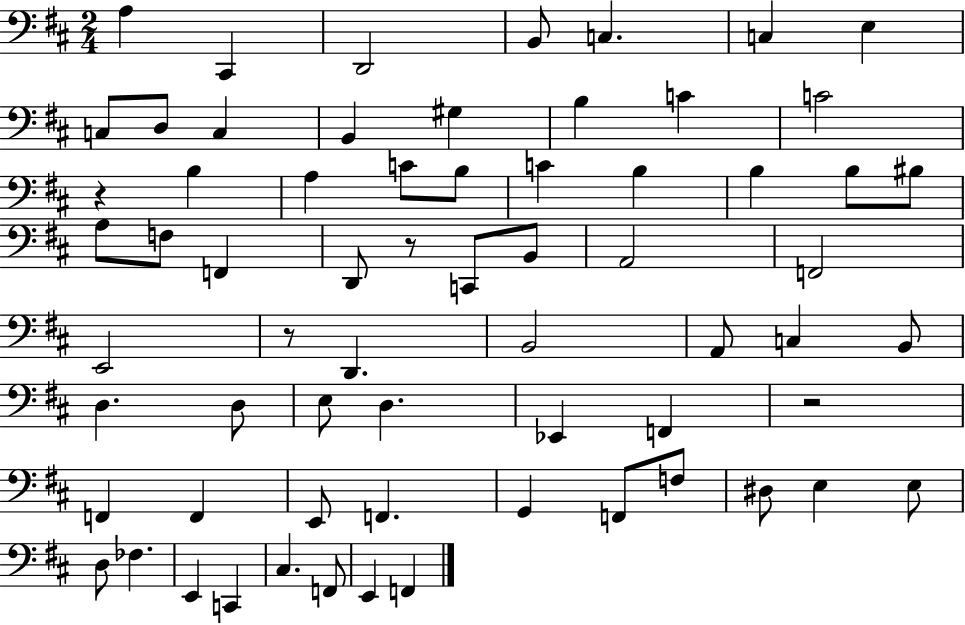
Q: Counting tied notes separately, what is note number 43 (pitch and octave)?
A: Eb2